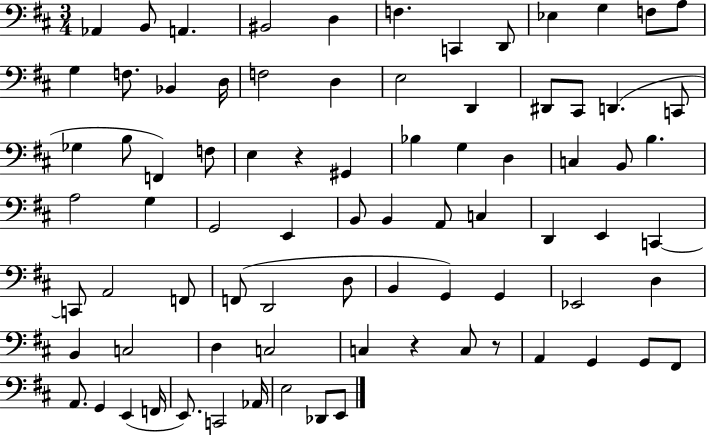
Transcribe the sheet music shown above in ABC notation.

X:1
T:
M:3/4
L:1/8
K:D clef=bass
_A,,2 B,, =A,,3 | ^B,,4 D,2 | =F,3 =C,,2 D,, | _E,2 G,2 =F, A, |
G,2 =F,3/2 _B,,2 D,/2 | =F,4 D,2 | E,4 D,,2 | ^D,, C,, (=D,,3 =C,, |
_G,2 B, =F,,2) =F, | E,2 z2 ^G,,2 | _B,2 G,2 D,2 | =C,2 B,, B,3 |
A,4 G,2 | G,,4 E,,2 | B,, B,,2 A,, =C,2 | D,,2 E,,2 =C,,2- |
=C,, A,,4 =F,, | (=F,, D,,4 D, | B,,2 G,,2) G,,2 | _E,,4 D,2 |
B,,2 =C,4 | D,2 =C,4 | =C,2 z2 =C, z | A,,2 G,,2 G,, F,, |
A,,3/2 G,,2 (E,,2 =F,,/2 | E,,3/2) =C,,4 _A,,/2 | E,4 _D,, E,, |]